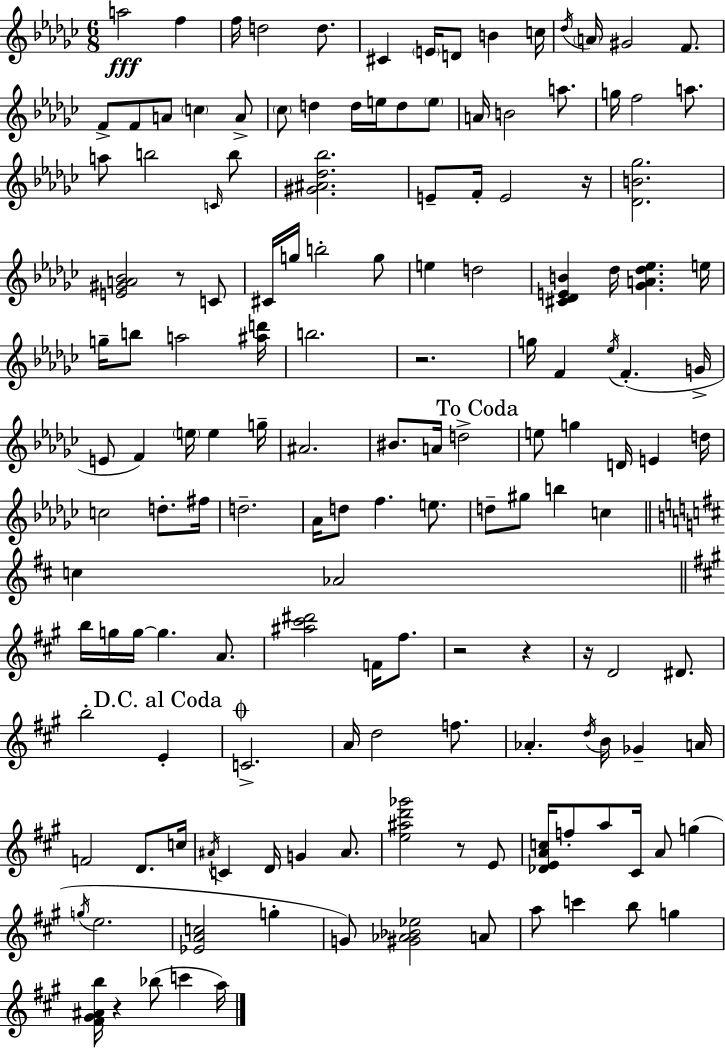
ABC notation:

X:1
T:
M:6/8
L:1/8
K:Ebm
!fff!=a4 f2 | f/2 =d4 =d3/2 | ^C2 =E/2 =D =B2 =c/2 | {/d/2} =A/2 ^G4 F3/2 |
!accent!F F =A =c2 !accent!=A | c =d2 =d/2 =e/2 =d =e | =A/2 =B4 =a3/2 | =g/2 f4 =a3/2 |
=a =b4 {=C/2} =b | [^G^Adb]6 | !tenuto!=E .F/2 =E4 z/2 | [D=Bg]6 |
[=E^G=AB]4 z =C | ^C/2 =g/2 .=b4 =g | =e2 =d4 | [^CD=E=B]2 d/2 [G=Ad_e]3 =e/2 |
!tenuto!=g/2 =b =a4 [^a=d']/2 | =b6 | z6 | =g/2 F2 {/e/2} (.F3 !accent!=G/2 |
=E F2) =e/2 =e2 !tenuto!=g/2 | ^A6 | ^B3/2 =A/2 !accent!=d4 "^To Coda"| =e =g2 =D/2 =E2 =d/2 |
=c4 .=d3/2 ^f/2 | !tenuto!=d6 | A/2 =d f3 =e3/2 | !tenuto!=d ^g =b2 =c2 ||
K:D
=c2 _A4 ||
K:A
b/2 =g/2 =g/2- =g3 A3/2 | [^ac'^d']4 =F/2 ^f3/2 | z4 z2 | z/2 D4 ^D3/2 |
.b4 .E2 "^D.C. al Coda"| !coda!!accent!=C6 | A/2 d4 =f3/2 | ._A3 {/d/2} B/2 !tenuto!_G2 =A/2 |
=F4 D3/2 =c/2 | {/^A/2} =C2 D/2 =G2 ^A3/2 | [e^ad'_g']4 z E | [_DEA=c]/2 .=f a ^C/2 A (=g2 |
{/=g/2} e6 | [_EA=c]4 .=g2 | =G) [^G_A_B_e]4 =A | a =c'2 b =g2 |
[FG^Ab]/2 z2 (_b =c'2 =a/2) |]